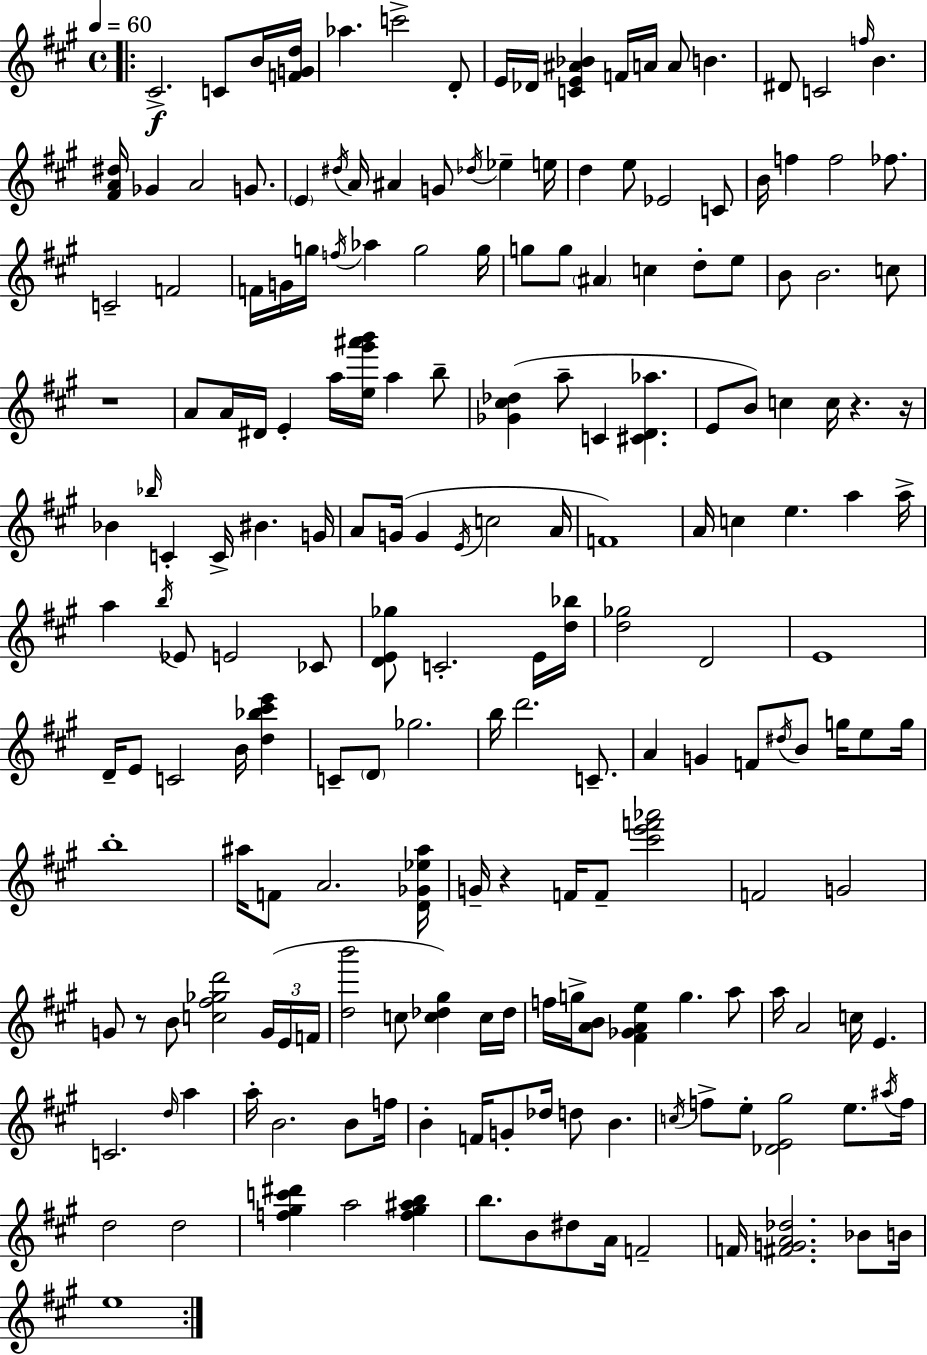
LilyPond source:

{
  \clef treble
  \time 4/4
  \defaultTimeSignature
  \key a \major
  \tempo 4 = 60
  \repeat volta 2 { \bar ".|:" cis'2.->\f c'8 b'16 <f' g' d''>16 | aes''4. c'''2-> d'8-. | e'16 des'16 <c' e' ais' bes'>4 f'16 a'16 a'8 b'4. | dis'8 c'2 \grace { f''16 } b'4. | \break <fis' a' dis''>16 ges'4 a'2 g'8. | \parenthesize e'4 \acciaccatura { dis''16 } a'16 ais'4 g'8 \acciaccatura { des''16 } ees''4-- e''16 | d''4 e''8 ees'2 c'8 | b'16 f''4 f''2 fes''8. | \break c'2-- f'2 | f'16 g'16 g''16 \acciaccatura { f''16 } aes''4 g''2 g''16 | g''8 g''8 \parenthesize ais'4 c''4 d''8-. e''8 | b'8 b'2. c''8 | \break r1 | a'8 a'16 dis'16 e'4-. a''16 <e'' gis''' ais''' b'''>16 a''4 b''8-- | <ges' cis'' des''>4( a''8-- c'4 <cis' d' aes''>4. | e'8 b'8) c''4 c''16 r4. r16 | \break bes'4 \grace { bes''16 } c'4-. c'16-> bis'4. g'16 | a'8 g'16( g'4 \acciaccatura { e'16 } c''2 a'16 | f'1) | a'16 c''4 e''4. a''4 a''16-> | \break a''4 \acciaccatura { b''16 } ees'8 e'2 ces'8 | <d' e' ges''>8 c'2.-. e'16 <d'' bes''>16 | <d'' ges''>2 d'2 | e'1 | \break d'16-- e'8 c'2 b'16 <d'' bes'' cis''' e'''>4 | c'8-- \parenthesize d'8 ges''2. | b''16 d'''2. c'8.-- | a'4 g'4 f'8 \acciaccatura { dis''16 } b'8 g''16 e''8 g''16 | \break b''1-. | ais''16 f'8 a'2. <d' ges' ees'' ais''>16 | g'16-- r4 f'16 f'8-- <cis''' e''' f''' aes'''>2 | f'2 g'2 | \break g'8 r8 b'8 <c'' fis'' ges'' d'''>2 \tuplet 3/2 { g'16( e'16 f'16 } | <d'' b'''>2 c''8 <c'' des'' gis''>4) c''16 des''16 | f''16 g''16-> <a' b'>8 <fis' ges' a' e''>4 g''4. a''8 | a''16 a'2 c''16 e'4. | \break c'2. \grace { d''16 } a''4 | a''16-. b'2. b'8 f''16 | b'4-. f'16 g'8-. des''16 d''8 b'4. | \acciaccatura { c''16 } f''8-> e''8-. <des' e' gis''>2 e''8. \acciaccatura { ais''16 } f''16 | \break d''2 d''2 | <f'' gis'' c''' dis'''>4 a''2 <f'' gis'' ais'' b''>4 | b''8. b'8 dis''8 a'16 f'2-- | f'16 <fis' g' a' des''>2. bes'8 b'16 | \break e''1 | }
}